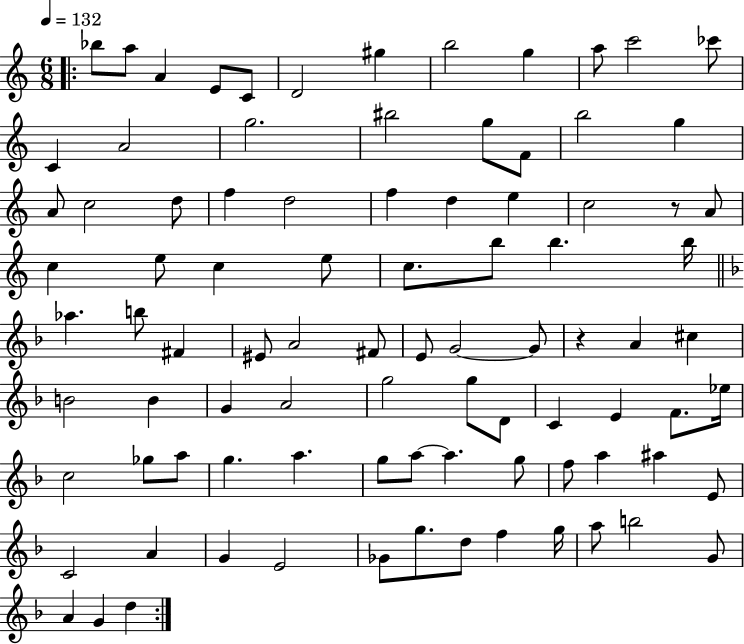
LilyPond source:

{
  \clef treble
  \numericTimeSignature
  \time 6/8
  \key c \major
  \tempo 4 = 132
  \repeat volta 2 { \bar ".|:" bes''8 a''8 a'4 e'8 c'8 | d'2 gis''4 | b''2 g''4 | a''8 c'''2 ces'''8 | \break c'4 a'2 | g''2. | bis''2 g''8 f'8 | b''2 g''4 | \break a'8 c''2 d''8 | f''4 d''2 | f''4 d''4 e''4 | c''2 r8 a'8 | \break c''4 e''8 c''4 e''8 | c''8. b''8 b''4. b''16 | \bar "||" \break \key d \minor aes''4. b''8 fis'4 | eis'8 a'2 fis'8 | e'8 g'2~ g'8 | r4 a'4 cis''4 | \break b'2 b'4 | g'4 a'2 | g''2 g''8 d'8 | c'4 e'4 f'8. ees''16 | \break c''2 ges''8 a''8 | g''4. a''4. | g''8 a''8~ a''4. g''8 | f''8 a''4 ais''4 e'8 | \break c'2 a'4 | g'4 e'2 | ges'8 g''8. d''8 f''4 g''16 | a''8 b''2 g'8 | \break a'4 g'4 d''4 | }
}